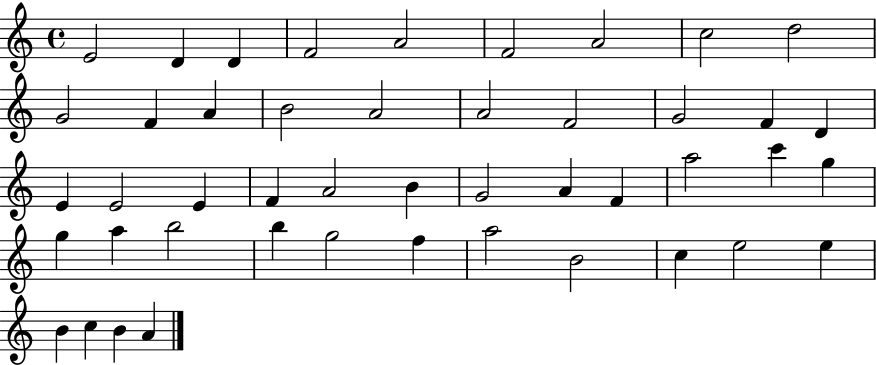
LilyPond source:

{
  \clef treble
  \time 4/4
  \defaultTimeSignature
  \key c \major
  e'2 d'4 d'4 | f'2 a'2 | f'2 a'2 | c''2 d''2 | \break g'2 f'4 a'4 | b'2 a'2 | a'2 f'2 | g'2 f'4 d'4 | \break e'4 e'2 e'4 | f'4 a'2 b'4 | g'2 a'4 f'4 | a''2 c'''4 g''4 | \break g''4 a''4 b''2 | b''4 g''2 f''4 | a''2 b'2 | c''4 e''2 e''4 | \break b'4 c''4 b'4 a'4 | \bar "|."
}